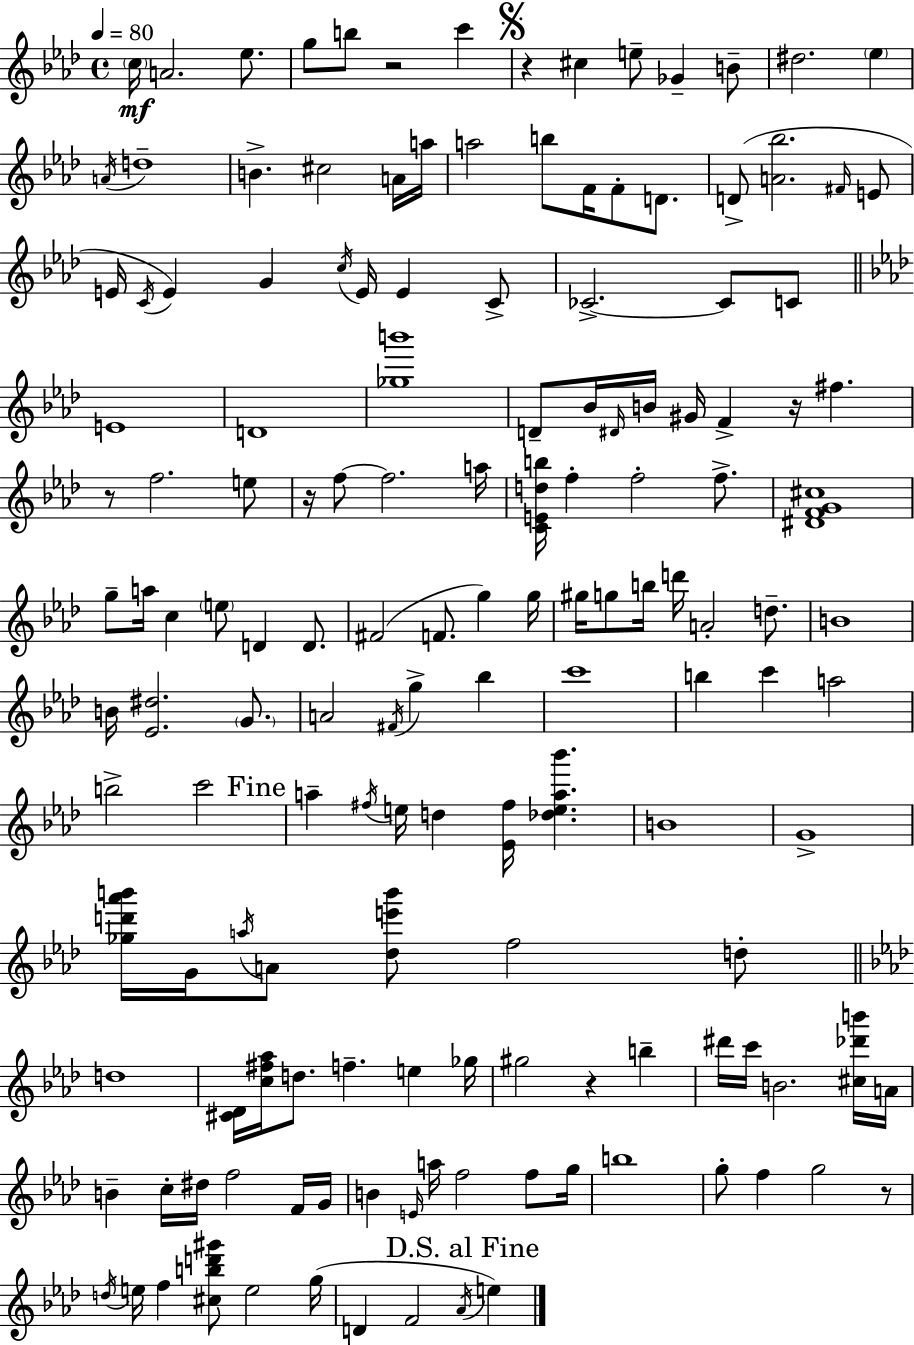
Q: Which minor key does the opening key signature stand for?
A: F minor